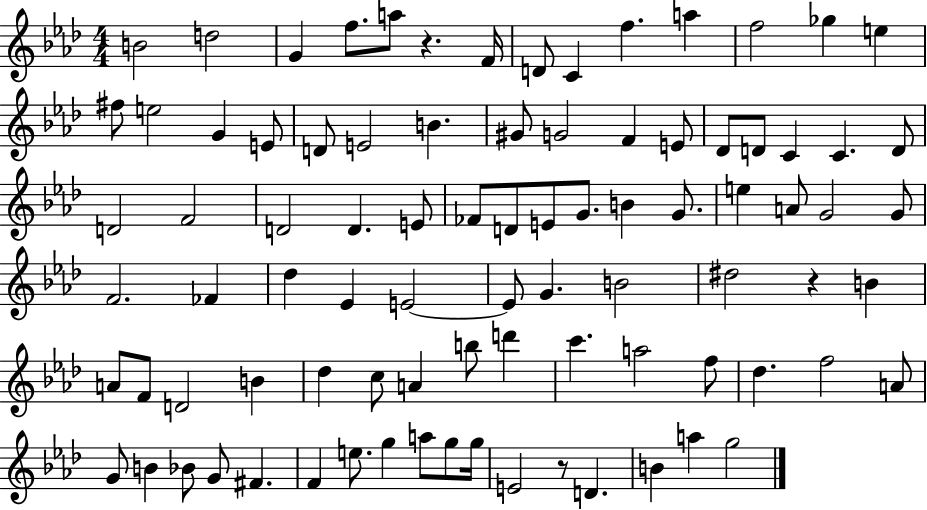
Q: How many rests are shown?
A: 3